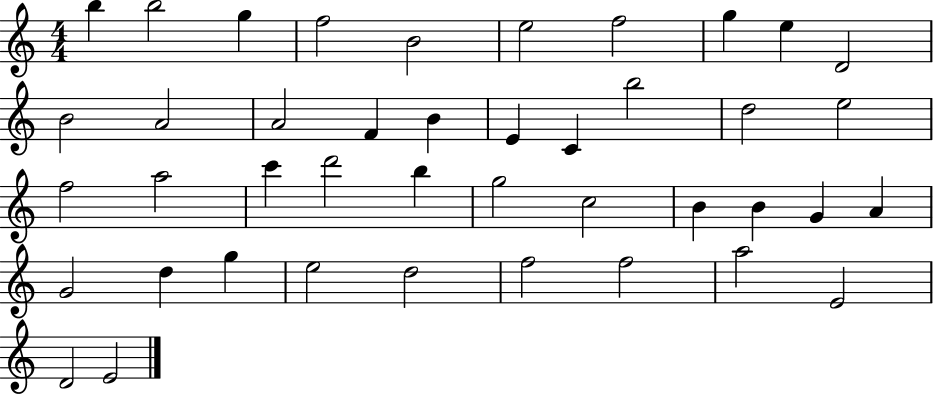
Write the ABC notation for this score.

X:1
T:
M:4/4
L:1/8
K:C
b2 b4 g2 | f4 B4 | e4 f4 | g2 e2 D4 |
B4 A4 | A4 F2 B2 | E2 C2 b4 | d4 e4 |
f4 a4 | c'2 d'4 b2 | g4 c4 | B2 B2 G2 A2 |
G4 d2 g2 | e4 d4 | f4 f4 | a4 E4 |
D4 E4 |]